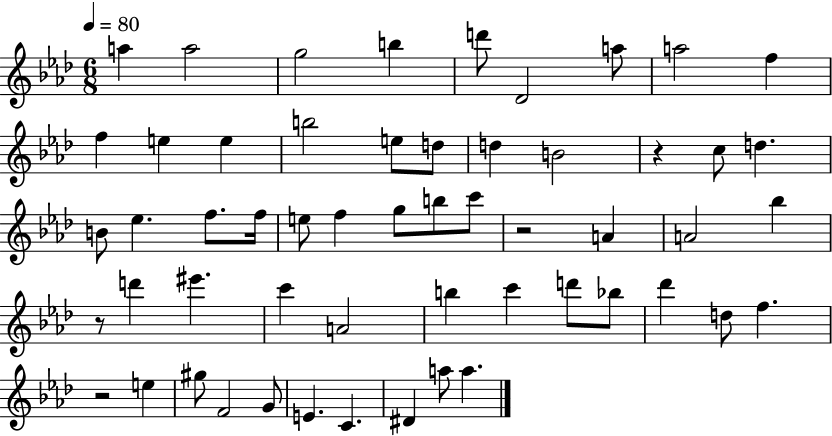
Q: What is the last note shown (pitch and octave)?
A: A5